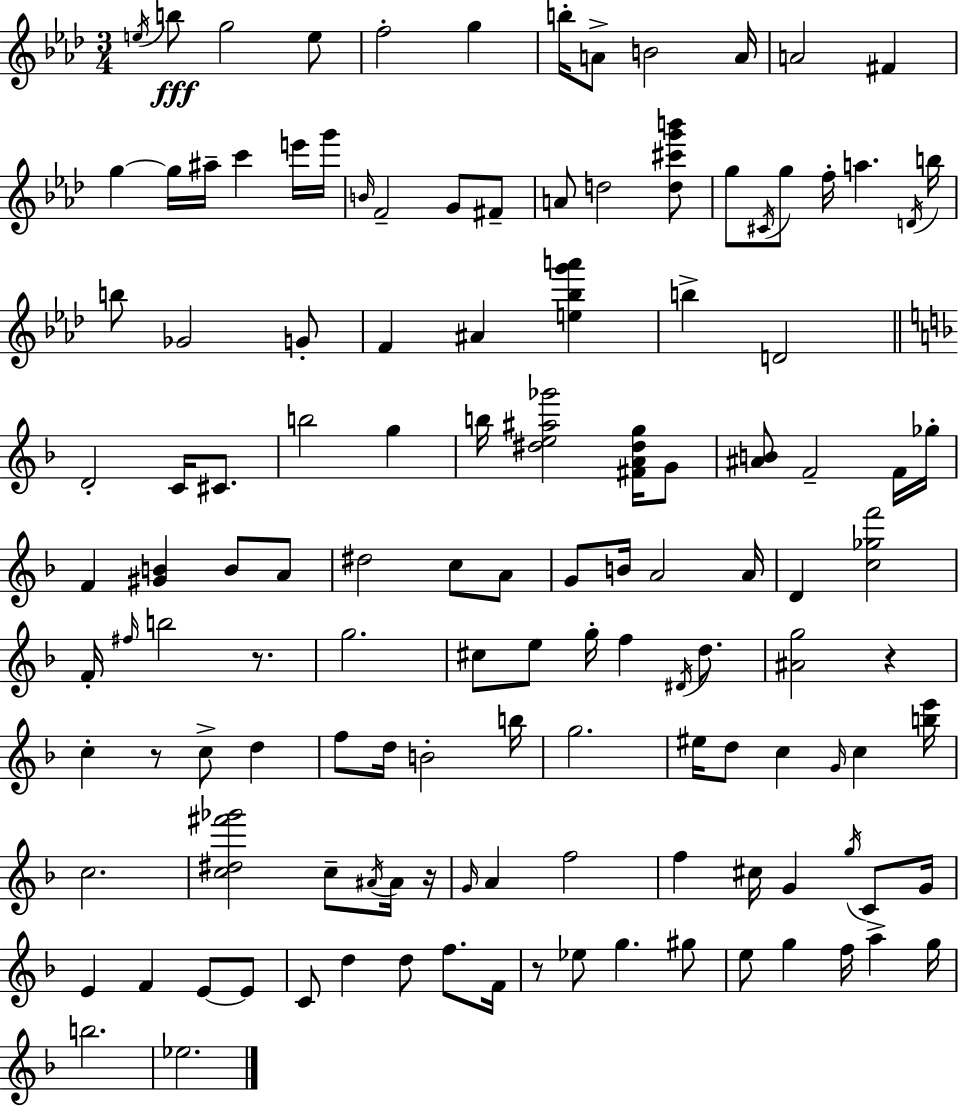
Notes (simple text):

{E5/s} B5/e G5/h E5/e F5/h G5/q B5/s A4/e B4/h A4/s A4/h F#4/q G5/q G5/s A#5/s C6/q E6/s G6/s {B4/s} F4/h G4/e F#4/e A4/e D5/h [D5,C#6,G6,B6]/e G5/e {C#4/s} G5/e F5/s A5/q. {D4/s} B5/s B5/e Gb4/h G4/e F4/q A#4/q [E5,Bb5,G6,A6]/q B5/q D4/h D4/h C4/s C#4/e. B5/h G5/q B5/s [D#5,E5,A#5,Gb6]/h [F#4,A4,D#5,G5]/s G4/e [A#4,B4]/e F4/h F4/s Gb5/s F4/q [G#4,B4]/q B4/e A4/e D#5/h C5/e A4/e G4/e B4/s A4/h A4/s D4/q [C5,Gb5,F6]/h F4/s {F#5/s} B5/h R/e. G5/h. C#5/e E5/e G5/s F5/q {D#4/s} D5/e. [A#4,G5]/h R/q C5/q R/e C5/e D5/q F5/e D5/s B4/h B5/s G5/h. E#5/s D5/e C5/q {G4/s} C5/q [B5,E6]/s C5/h. [C5,D#5,F#6,Gb6]/h C5/e {A#4/s} A#4/s R/s {G4/s} A4/q F5/h F5/q C#5/s G4/q {G5/s} C4/e G4/s E4/q F4/q E4/e E4/e C4/e D5/q D5/e F5/e. F4/s R/e Eb5/e G5/q. G#5/e E5/e G5/q F5/s A5/q G5/s B5/h. Eb5/h.